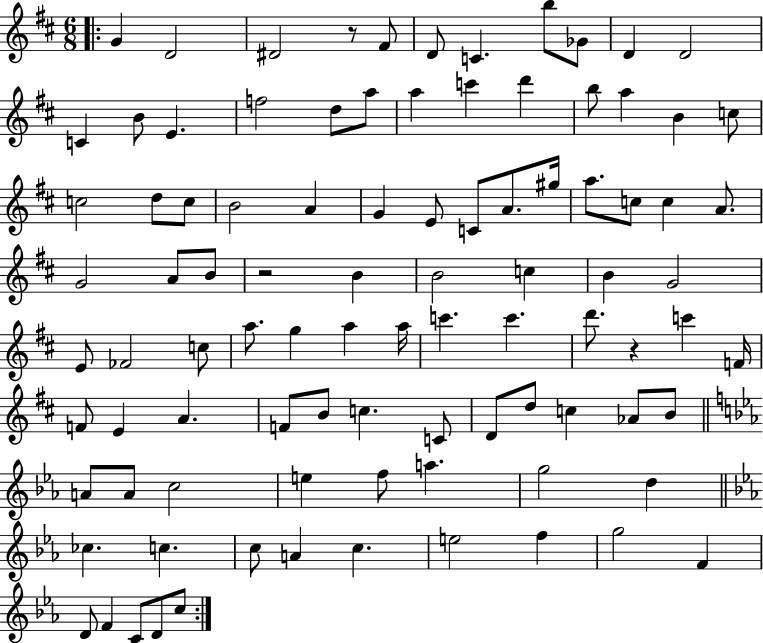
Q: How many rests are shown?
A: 3